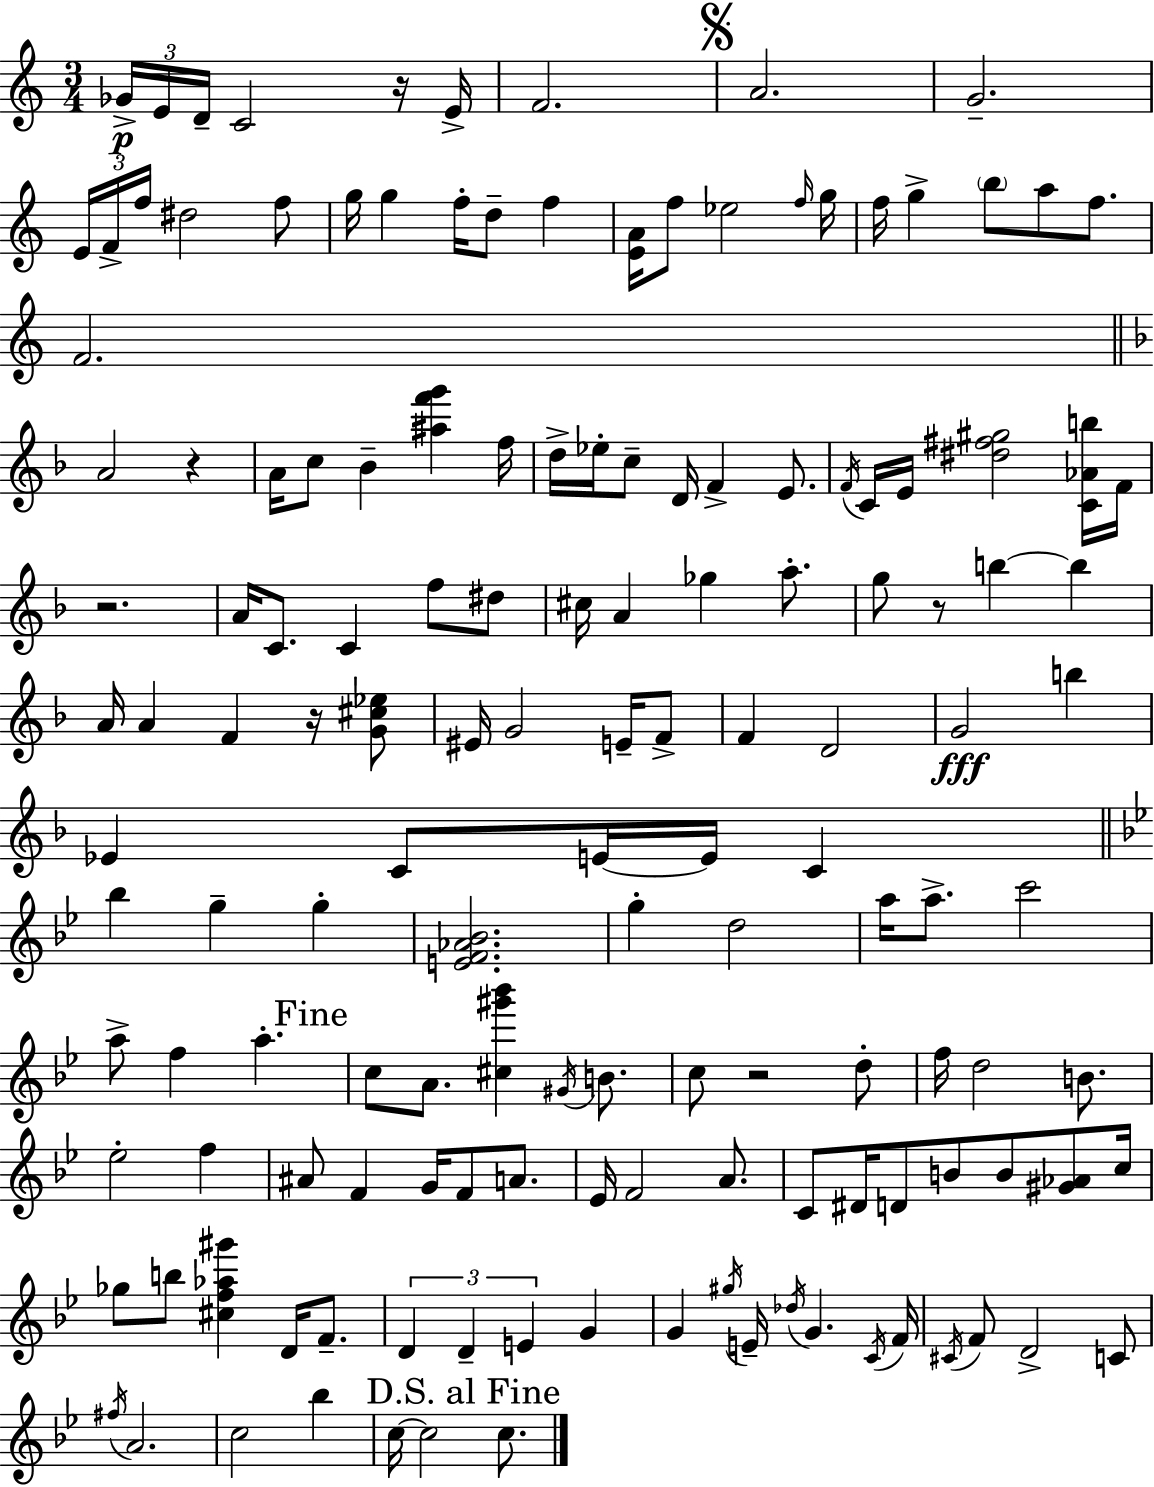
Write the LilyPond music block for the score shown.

{
  \clef treble
  \numericTimeSignature
  \time 3/4
  \key c \major
  \tuplet 3/2 { ges'16->\p e'16 d'16-- } c'2 r16 e'16-> | f'2. | \mark \markup { \musicglyph "scripts.segno" } a'2. | g'2.-- | \break \tuplet 3/2 { e'16 f'16-> f''16 } dis''2 f''8 | g''16 g''4 f''16-. d''8-- f''4 | <e' a'>16 f''8 ees''2 \grace { f''16 } g''16 | f''16 g''4-> \parenthesize b''8 a''8 f''8. | \break f'2. | \bar "||" \break \key f \major a'2 r4 | a'16 c''8 bes'4-- <ais'' f''' g'''>4 f''16 | d''16-> ees''16-. c''8-- d'16 f'4-> e'8. | \acciaccatura { f'16 } c'16 e'16 <dis'' fis'' gis''>2 <c' aes' b''>16 f'16 | \break r2. | a'16 c'8. c'4 f''8 dis''8 | cis''16 a'4 ges''4 a''8.-. | g''8 r8 b''4~ b''4 | \break a'16 a'4 f'4 r16 <g' cis'' ees''>8 | eis'16 g'2 e'16-- f'8-> | f'4 d'2 | g'2\fff b''4 | \break ees'4 c'8 e'16~ e'16 c'4 | \bar "||" \break \key bes \major bes''4 g''4-- g''4-. | <e' f' aes' bes'>2. | g''4-. d''2 | a''16 a''8.-> c'''2 | \break a''8-> f''4 a''4.-. | \once \override Score.RehearsalMark.break-visibility = #begin-of-line-invisible \once \override Score.RehearsalMark.self-alignment-X = #RIGHT \mark "Fine" c''8 a'8. <cis'' gis''' bes'''>4 \acciaccatura { gis'16 } b'8. | c''8 r2 d''8-. | f''16 d''2 b'8. | \break ees''2-. f''4 | ais'8 f'4 g'16 f'8 a'8. | ees'16 f'2 a'8. | c'8 dis'16 d'8 b'8 b'8 <gis' aes'>8 c''16 | \break ges''8 b''8 <cis'' f'' aes'' gis'''>4 d'16 f'8.-- | \tuplet 3/2 { d'4 d'4-- e'4 } g'4 | g'4 \acciaccatura { gis''16 } e'16-- \acciaccatura { des''16 } g'4. \acciaccatura { c'16 } f'16 | \acciaccatura { cis'16 } f'8 d'2-> c'8 | \break \acciaccatura { fis''16 } a'2. | c''2 bes''4 | c''16~ c''2 c''8. | \once \override Score.RehearsalMark.break-visibility = #begin-of-line-invisible \once \override Score.RehearsalMark.self-alignment-X = #RIGHT \mark "D.S. al Fine" \bar "|."
}